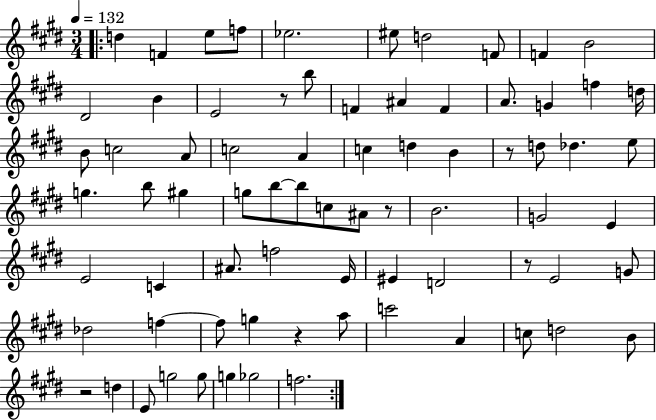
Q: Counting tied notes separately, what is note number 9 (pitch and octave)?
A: F4